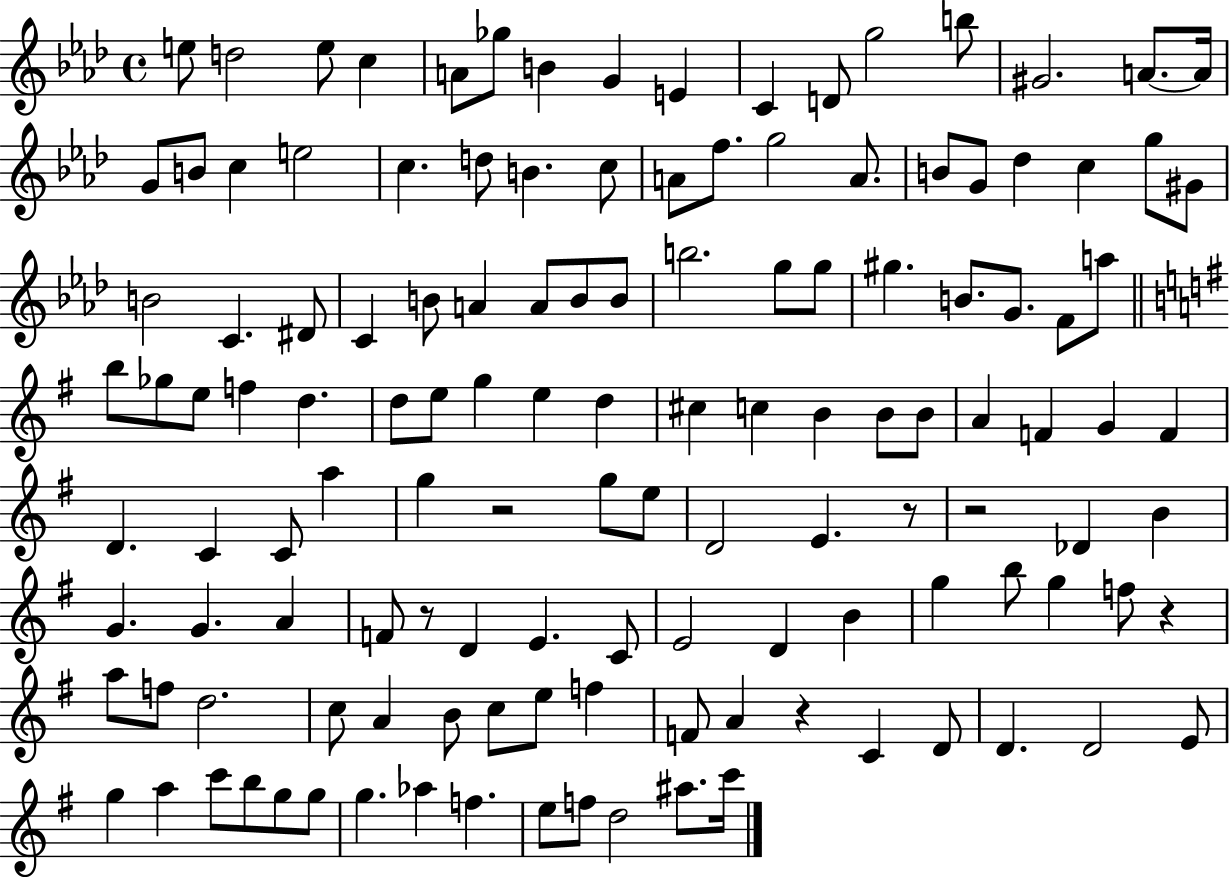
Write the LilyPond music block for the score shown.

{
  \clef treble
  \time 4/4
  \defaultTimeSignature
  \key aes \major
  e''8 d''2 e''8 c''4 | a'8 ges''8 b'4 g'4 e'4 | c'4 d'8 g''2 b''8 | gis'2. a'8.~ a'16 | \break g'8 b'8 c''4 e''2 | c''4. d''8 b'4. c''8 | a'8 f''8. g''2 a'8. | b'8 g'8 des''4 c''4 g''8 gis'8 | \break b'2 c'4. dis'8 | c'4 b'8 a'4 a'8 b'8 b'8 | b''2. g''8 g''8 | gis''4. b'8. g'8. f'8 a''8 | \break \bar "||" \break \key g \major b''8 ges''8 e''8 f''4 d''4. | d''8 e''8 g''4 e''4 d''4 | cis''4 c''4 b'4 b'8 b'8 | a'4 f'4 g'4 f'4 | \break d'4. c'4 c'8 a''4 | g''4 r2 g''8 e''8 | d'2 e'4. r8 | r2 des'4 b'4 | \break g'4. g'4. a'4 | f'8 r8 d'4 e'4. c'8 | e'2 d'4 b'4 | g''4 b''8 g''4 f''8 r4 | \break a''8 f''8 d''2. | c''8 a'4 b'8 c''8 e''8 f''4 | f'8 a'4 r4 c'4 d'8 | d'4. d'2 e'8 | \break g''4 a''4 c'''8 b''8 g''8 g''8 | g''4. aes''4 f''4. | e''8 f''8 d''2 ais''8. c'''16 | \bar "|."
}